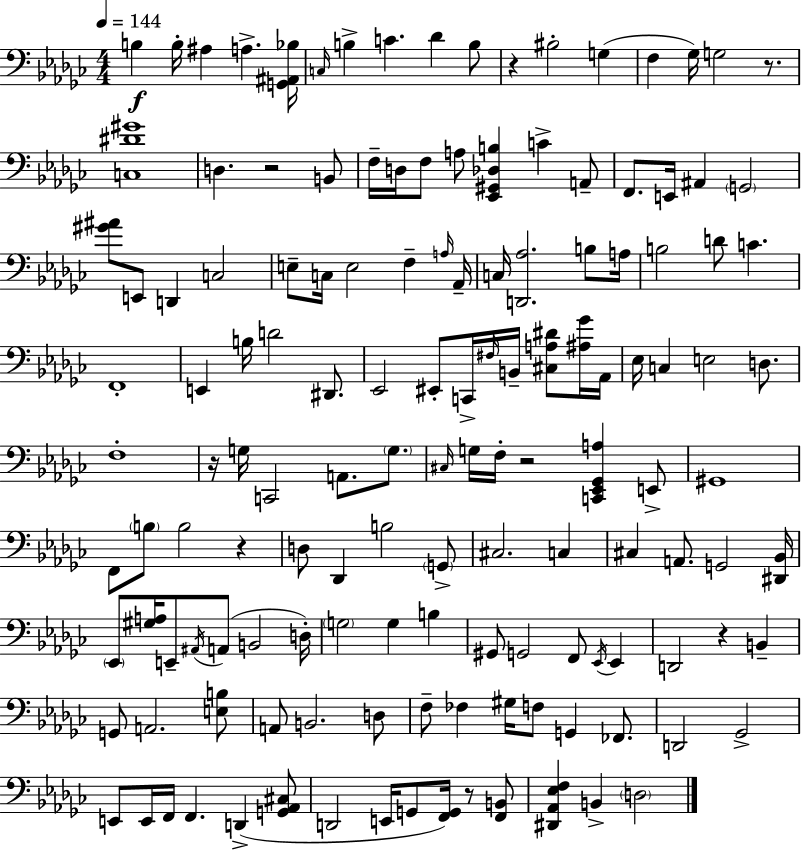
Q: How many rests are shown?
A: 8